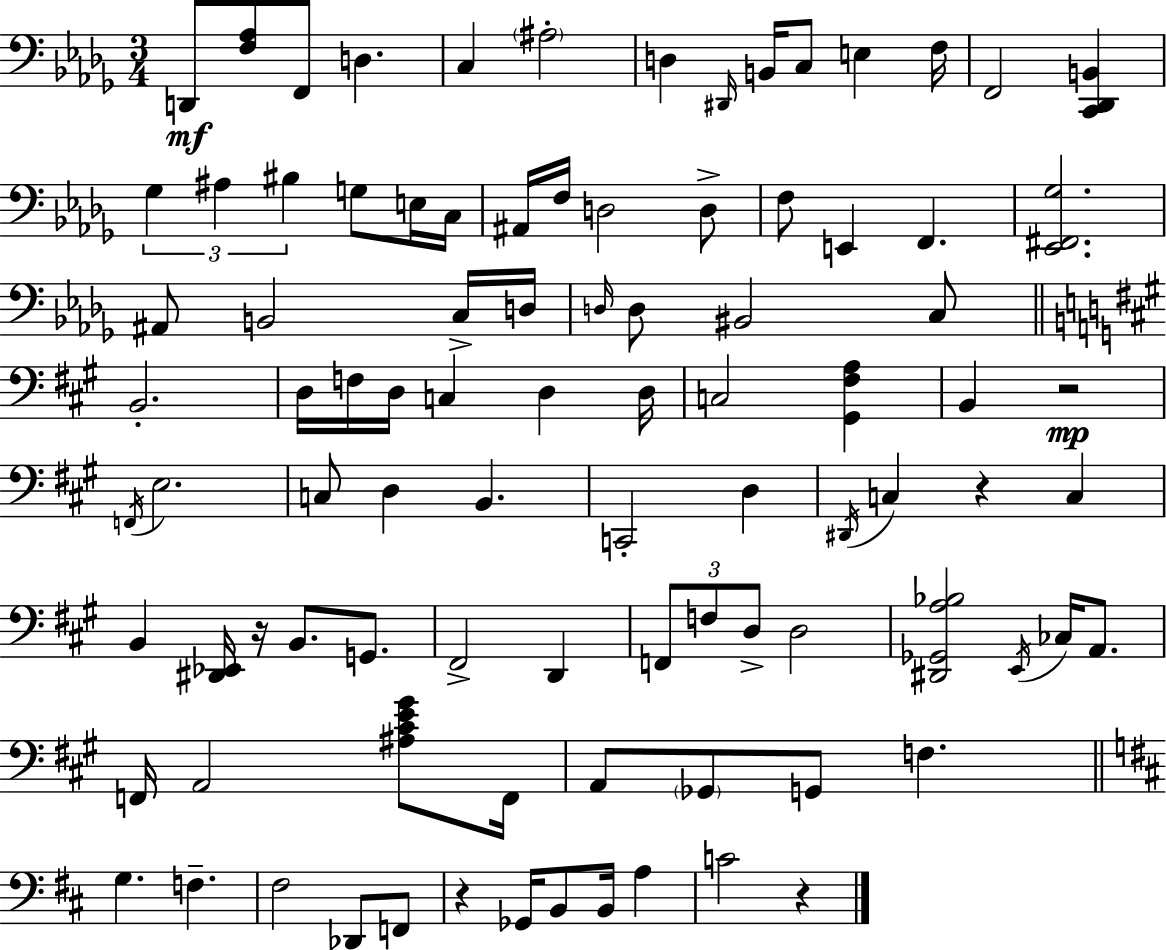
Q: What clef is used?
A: bass